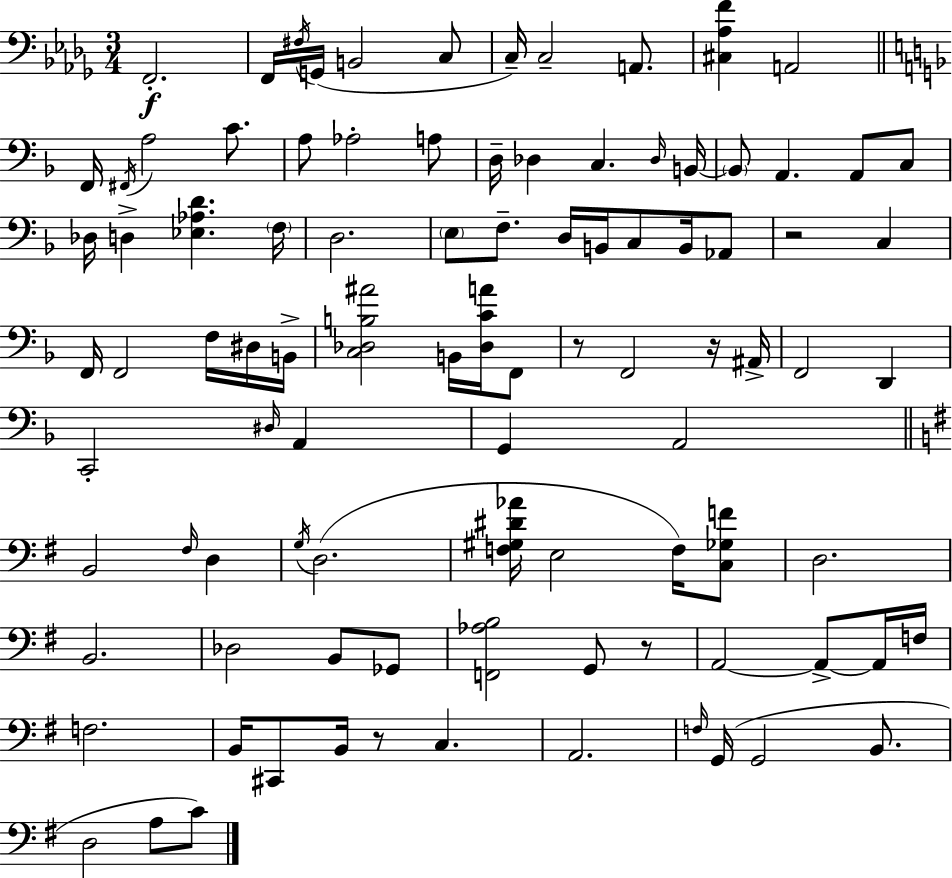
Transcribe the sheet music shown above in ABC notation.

X:1
T:
M:3/4
L:1/8
K:Bbm clef=bass
!f!.F,,6 | F,,/2 {/^F,/2} (=G,,/2 =B,,4 C, | !tenuto!C,/2) !tenuto!C,4 =A,,3/2 | [^C,A,F]2 =A,,4 ||
K:F clef=bass
F,,/2 {/^F,,/2} A,4 C3/2 | A, ._A,4 =A, | !tenuto!D,/2 _D,2 C,3 {_D,/2} =B,,/2- | =B,, A,,3 A,, C, |
_D,/2 !accent!=D,2 [_E,_A,=D]3 F,/2 | D,6 | E, !tenuto!F,3/2 D,/2 =B,,/2 C, =B,,/2 _A,, | z4 C,2 |
F,,/2 F,,4 F,/2 ^D,/2 !accent!=B,,/2 | [C,_D,=B,^A]4 =B,,/2 [_D,C=A]/2 F,, | z F,,4 z/2 !accent!^A,,/2 | F,,4 D,,2 |
.C,,4 {^D,/2} A,,2 | G,,2 A,,4 ||
K:Em clef=bass
B,,4 {F,/2} D,2 | {/G,/2} (D,6 | [=F,^G,^D_A]/2 E,4 =F,/2) [C,_G,=F] | D,6 |
B,,6 | _D,4 B,, _G,, | [=F,,_A,B,]4 G,, z | A,,4- !accent!A,,- A,,/2 =F,/2 |
=F,6 | B,,/2 ^C,, B,,/2 z =C,3 | A,,6 | {=F,/2} (G,,/2 G,,4 B,,3/2 |
D,4 A, C) |]